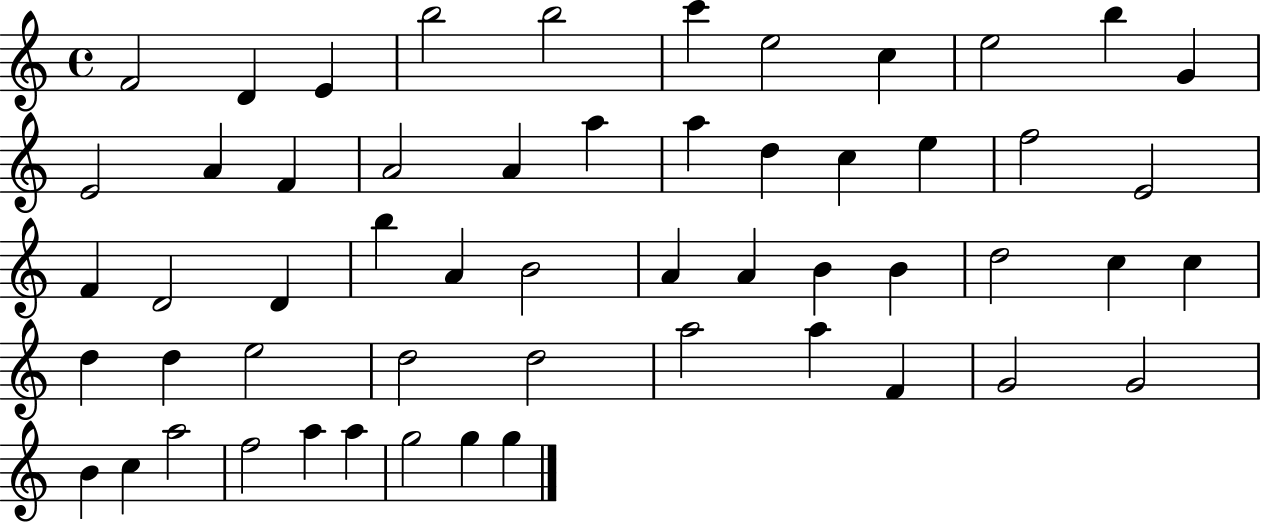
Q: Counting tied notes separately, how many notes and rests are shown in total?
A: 55